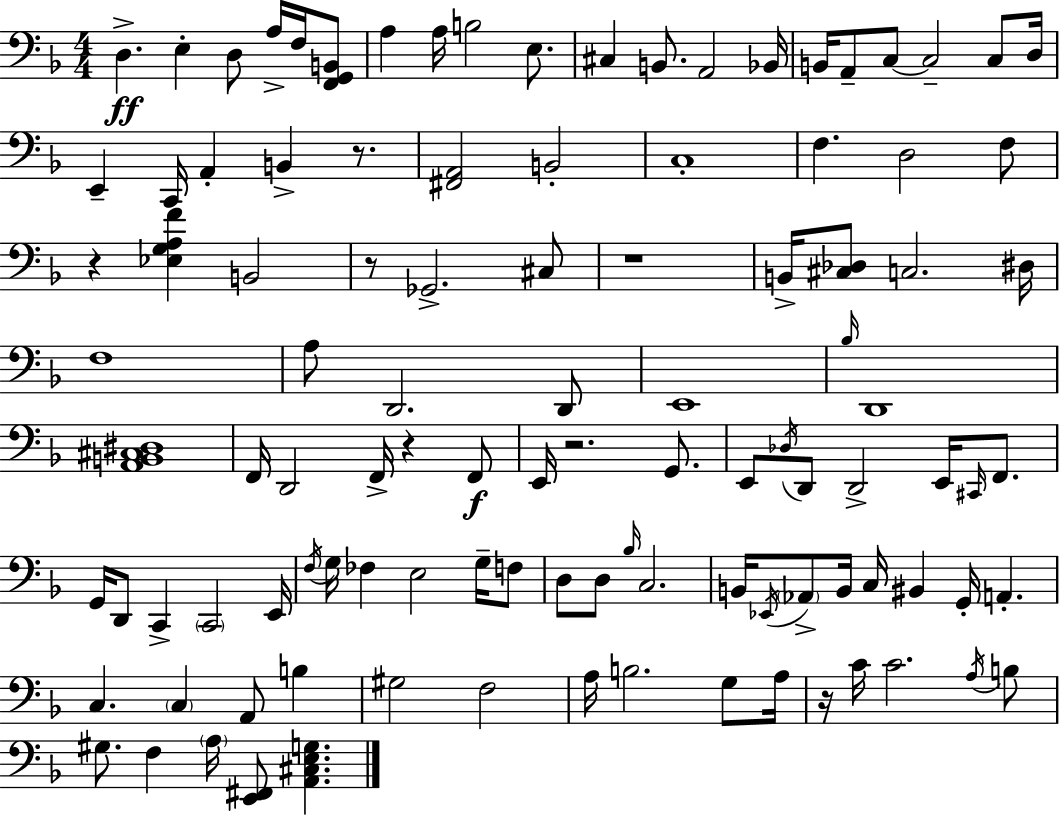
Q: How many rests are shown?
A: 7